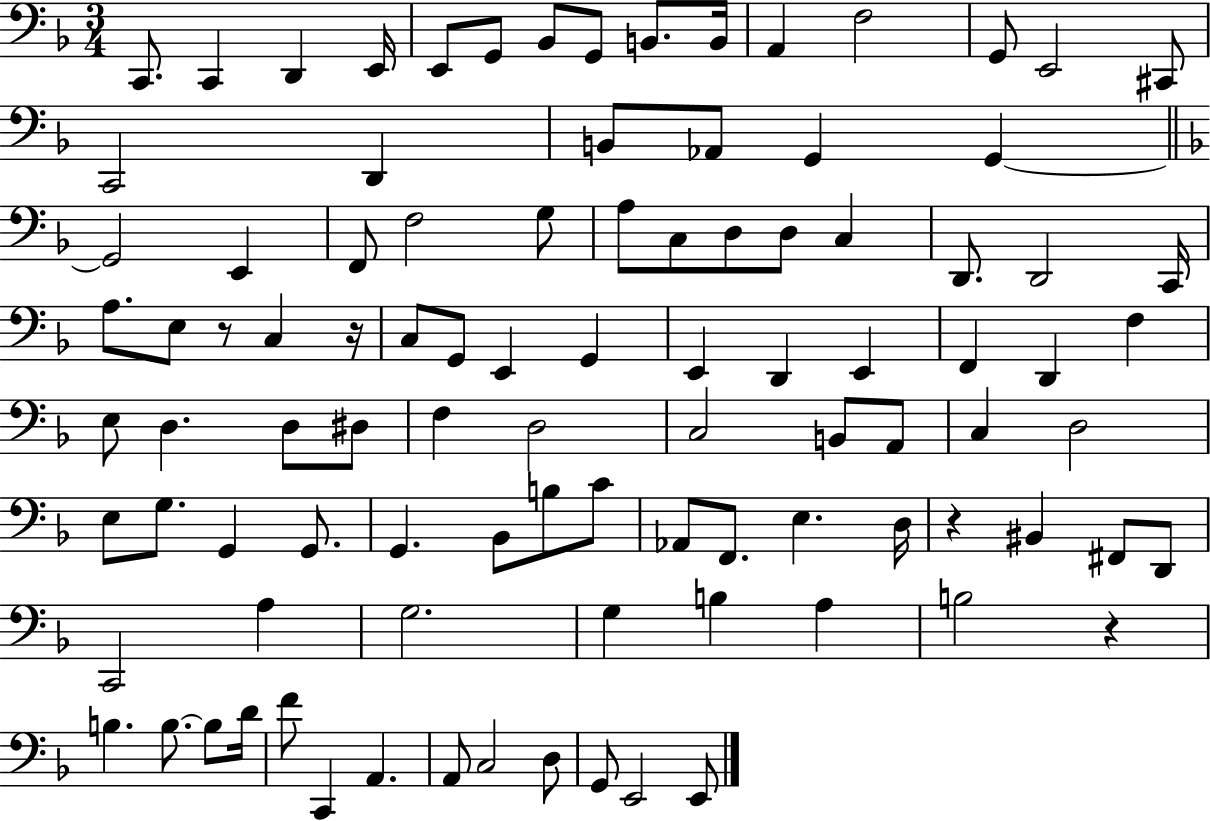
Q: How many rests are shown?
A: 4